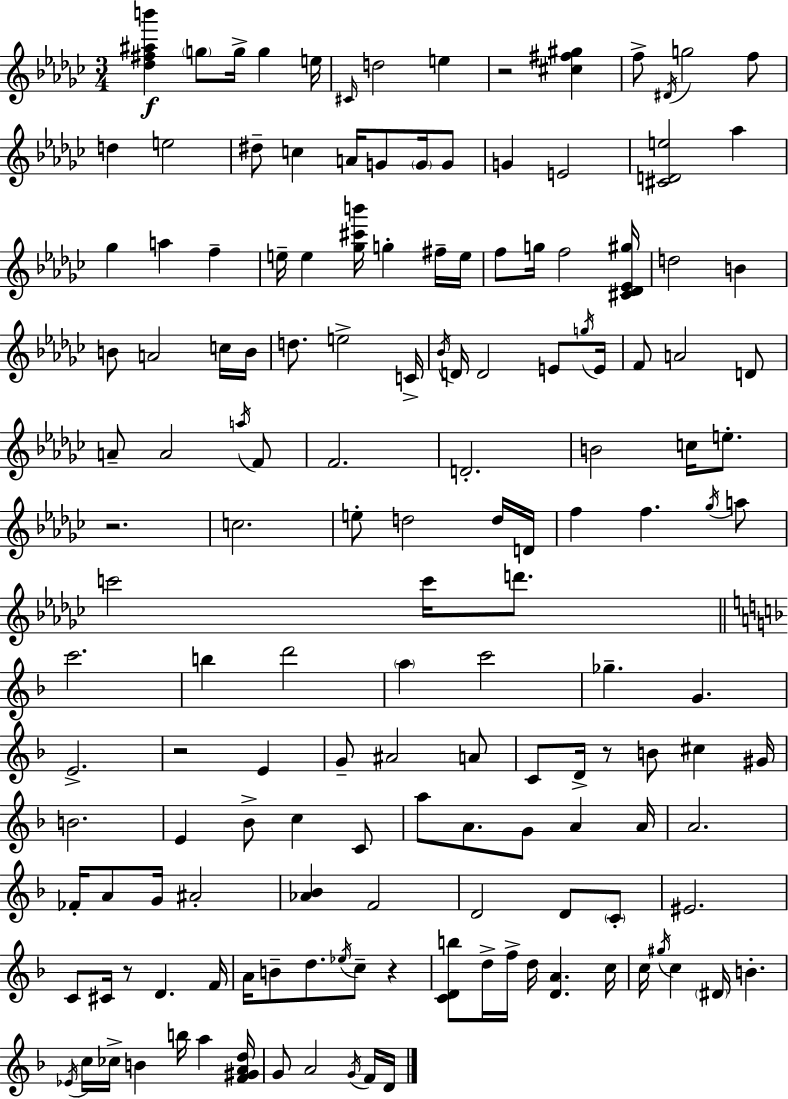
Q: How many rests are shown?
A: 6